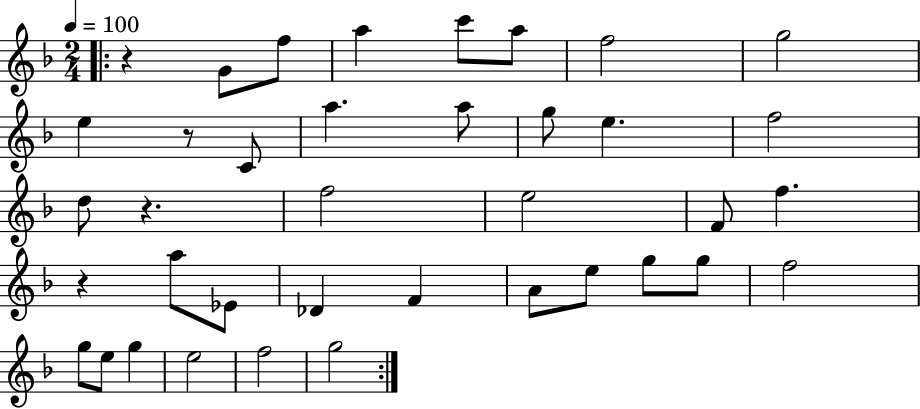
X:1
T:
M:2/4
L:1/8
Q:1/4=100
K:F
|: z2 G f | a2 c' a | f4 | g4 |
e2 z C | a3 a | g e3 | f4 |
d z3 | f4 | e4 | F f3 |
z2 a _E | _D2 F2 | A e g g | f4 |
g e g2 | e4 | f4 | g4 :|